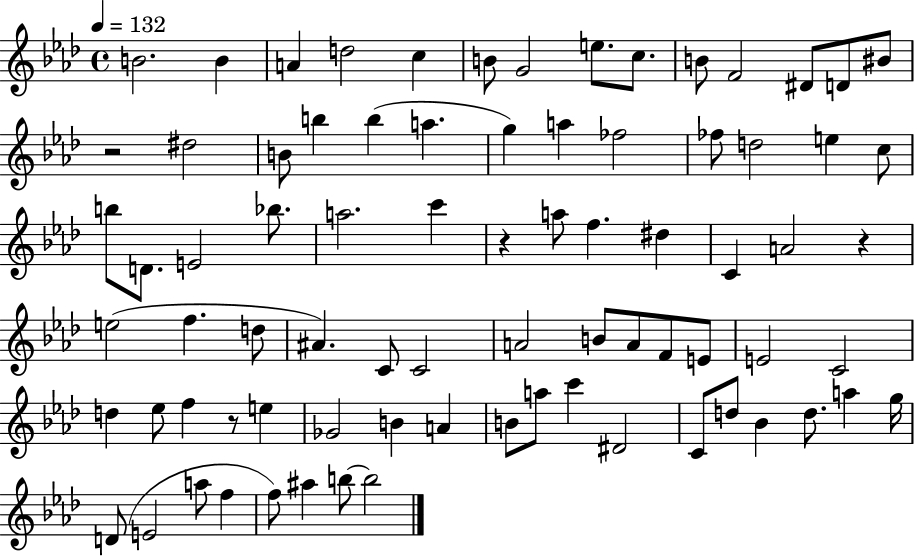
{
  \clef treble
  \time 4/4
  \defaultTimeSignature
  \key aes \major
  \tempo 4 = 132
  b'2. b'4 | a'4 d''2 c''4 | b'8 g'2 e''8. c''8. | b'8 f'2 dis'8 d'8 bis'8 | \break r2 dis''2 | b'8 b''4 b''4( a''4. | g''4) a''4 fes''2 | fes''8 d''2 e''4 c''8 | \break b''8 d'8. e'2 bes''8. | a''2. c'''4 | r4 a''8 f''4. dis''4 | c'4 a'2 r4 | \break e''2( f''4. d''8 | ais'4.) c'8 c'2 | a'2 b'8 a'8 f'8 e'8 | e'2 c'2 | \break d''4 ees''8 f''4 r8 e''4 | ges'2 b'4 a'4 | b'8 a''8 c'''4 dis'2 | c'8 d''8 bes'4 d''8. a''4 g''16 | \break d'8( e'2 a''8 f''4 | f''8) ais''4 b''8~ b''2 | \bar "|."
}